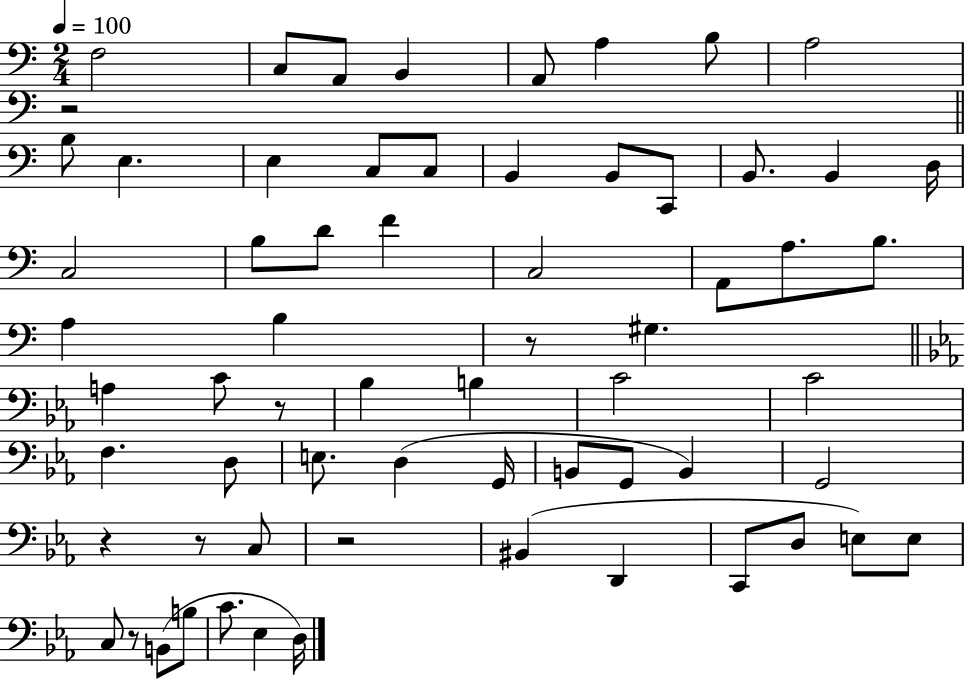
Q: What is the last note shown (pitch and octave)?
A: D3